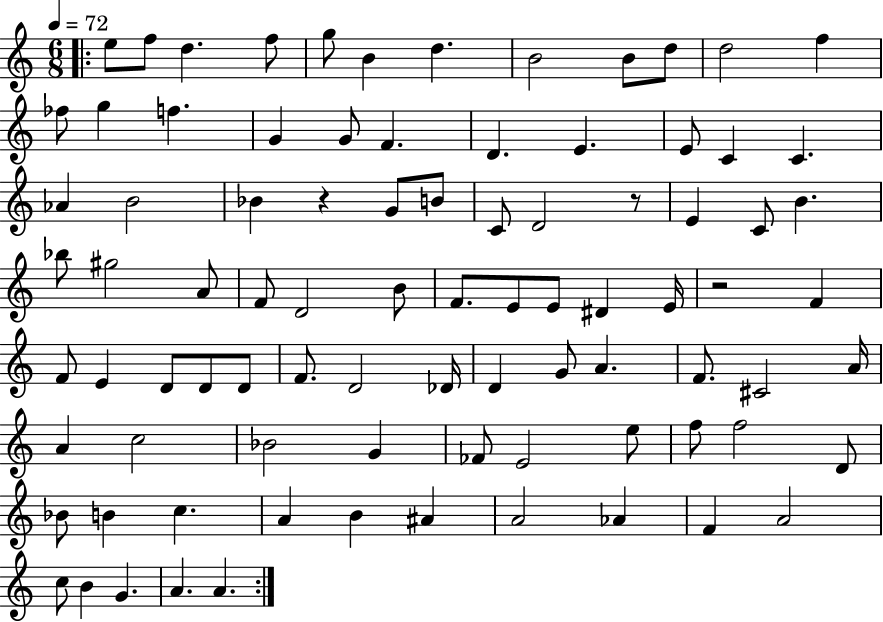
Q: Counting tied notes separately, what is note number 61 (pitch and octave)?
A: C5